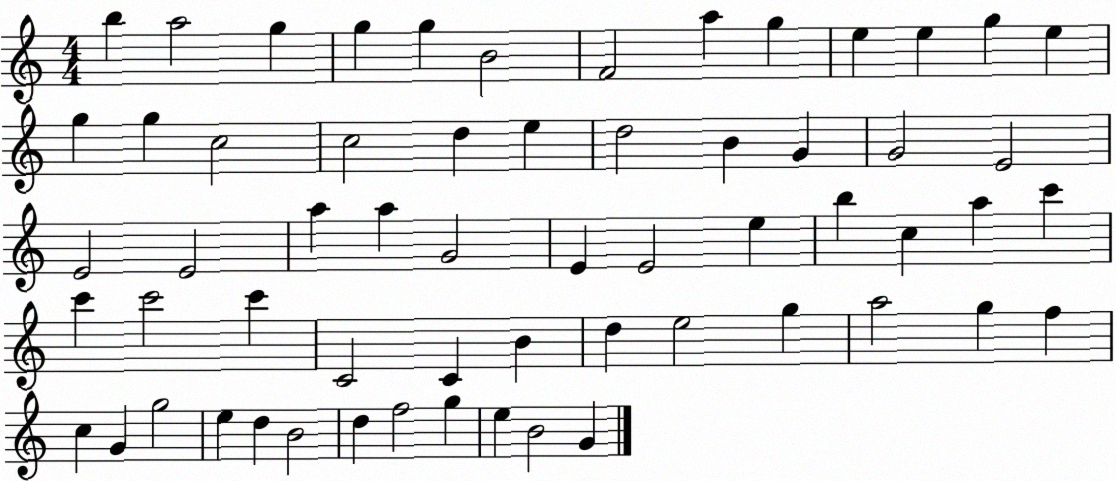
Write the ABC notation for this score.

X:1
T:
M:4/4
L:1/8
K:C
b2 a4 g2 | g2 g2 B4 | F4 a2 g2 | e2 e2 g2 e2 |
g2 g2 c4 | c4 d2 e2 | d4 B2 G2 | G4 E4 |
E4 E4 | a2 a2 G4 | E2 E4 e2 | b2 c2 a2 c'2 |
c'2 c'4 c'2 | C4 C2 B2 | d2 e4 g2 | a4 g2 f2 |
c2 G2 g4 | e2 d2 B4 | d2 f4 g2 | e2 B4 G2 |]